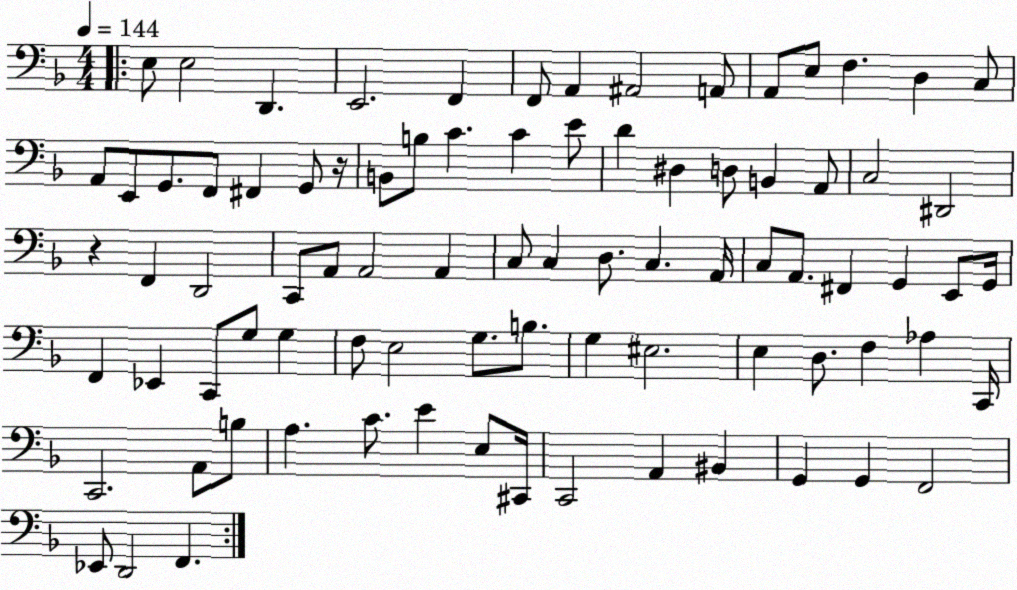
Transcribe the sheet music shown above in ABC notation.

X:1
T:
M:4/4
L:1/8
Q:1/4=144
K:F clef=bass
|: E, E,4 D,,3 | E,,6 F,,2 | F,, A,,2 ^A,,4 =A,, | A,, E, F,3 D,2 C, |
A,, E,, G,,3/2 F,, ^F,,2 G,, z/2 | =B,, =B, C3 C2 E | D2 ^D,2 =D, =B,,2 A,, | C,4 ^D,,4 |
z2 F,,2 D,,4 | C,, A,, A,,4 A,,2 | C, C,2 D,3/2 C,3 A,,/2 | C, A,,3/2 ^F,,2 G,,2 E,, G,,/2 |
F,,2 _E,,2 C,, G, G,2 | F, E,4 G,3/2 =B,3/2 | G,2 ^E,6 | E,2 D,3/2 F,2 _A,2 C,,/2 |
C,,6 A,, =B, | A,3 C3/2 E2 E, ^C,,/2 | C,,4 A,,2 ^B,,2 | G,,2 G,,2 F,,4 |
_E,, D,,4 F,,3 :|